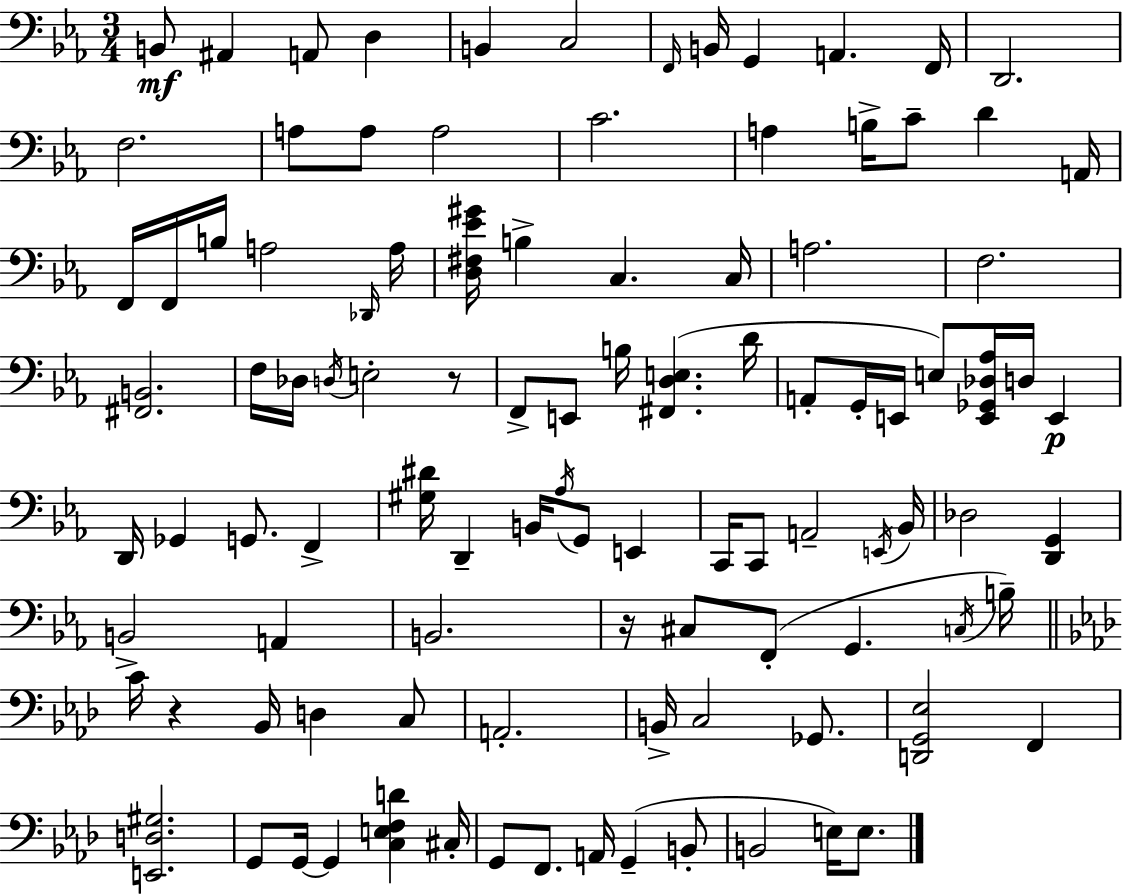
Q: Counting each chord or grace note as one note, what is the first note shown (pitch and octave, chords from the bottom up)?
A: B2